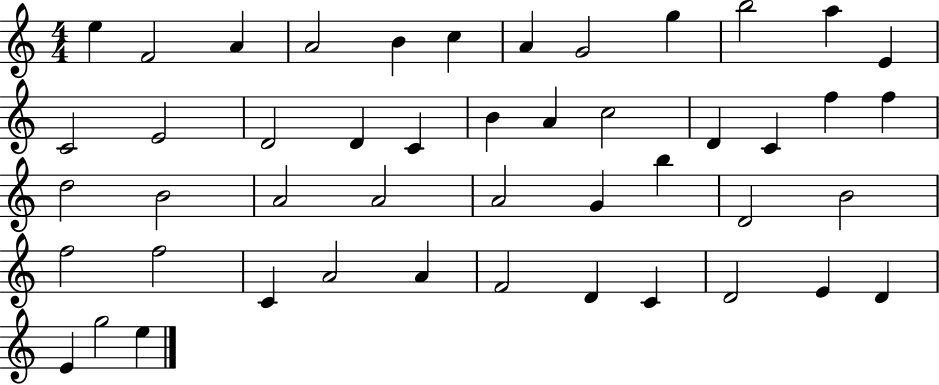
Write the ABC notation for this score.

X:1
T:
M:4/4
L:1/8
K:C
e2 F4 A2 | A4 B2 c2 | A2 G4 g2 | b4 a2 E2 |
C4 E4 | D4 D2 C2 | B2 A2 c4 | D2 C2 f2 f2 |
d4 B4 | A4 A4 | A4 G2 b2 | D4 B4 |
f4 f4 | C2 A4 A2 | F4 D2 C2 | D4 E2 D2 |
E2 g4 e2 |]